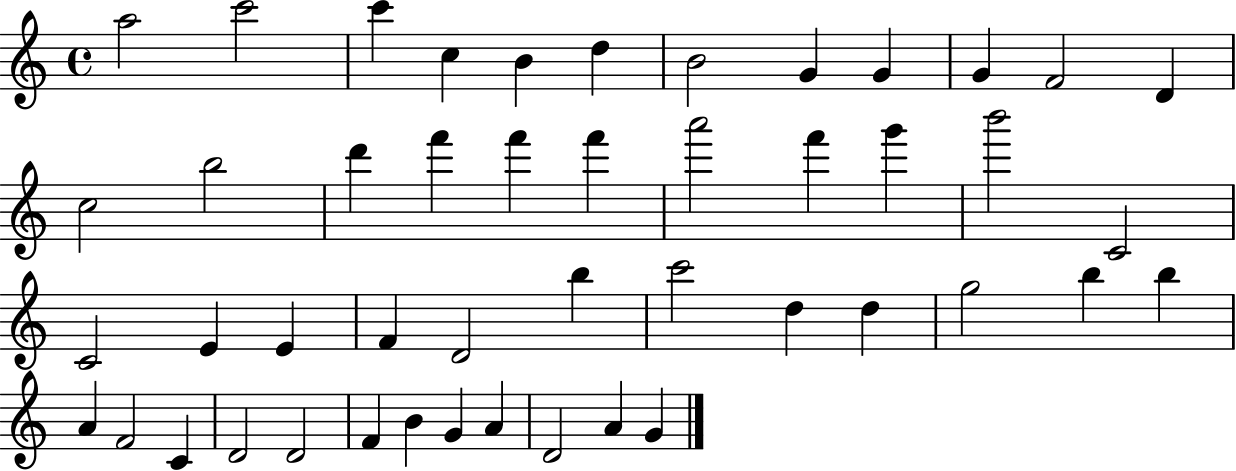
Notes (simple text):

A5/h C6/h C6/q C5/q B4/q D5/q B4/h G4/q G4/q G4/q F4/h D4/q C5/h B5/h D6/q F6/q F6/q F6/q A6/h F6/q G6/q B6/h C4/h C4/h E4/q E4/q F4/q D4/h B5/q C6/h D5/q D5/q G5/h B5/q B5/q A4/q F4/h C4/q D4/h D4/h F4/q B4/q G4/q A4/q D4/h A4/q G4/q